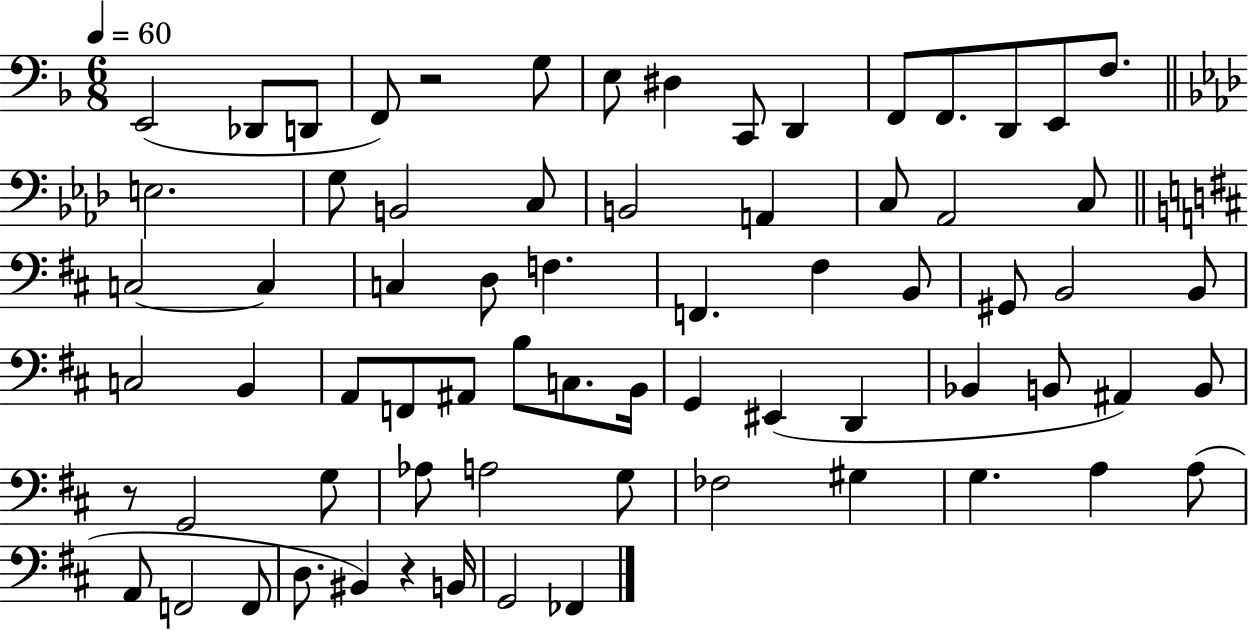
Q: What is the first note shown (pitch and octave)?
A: E2